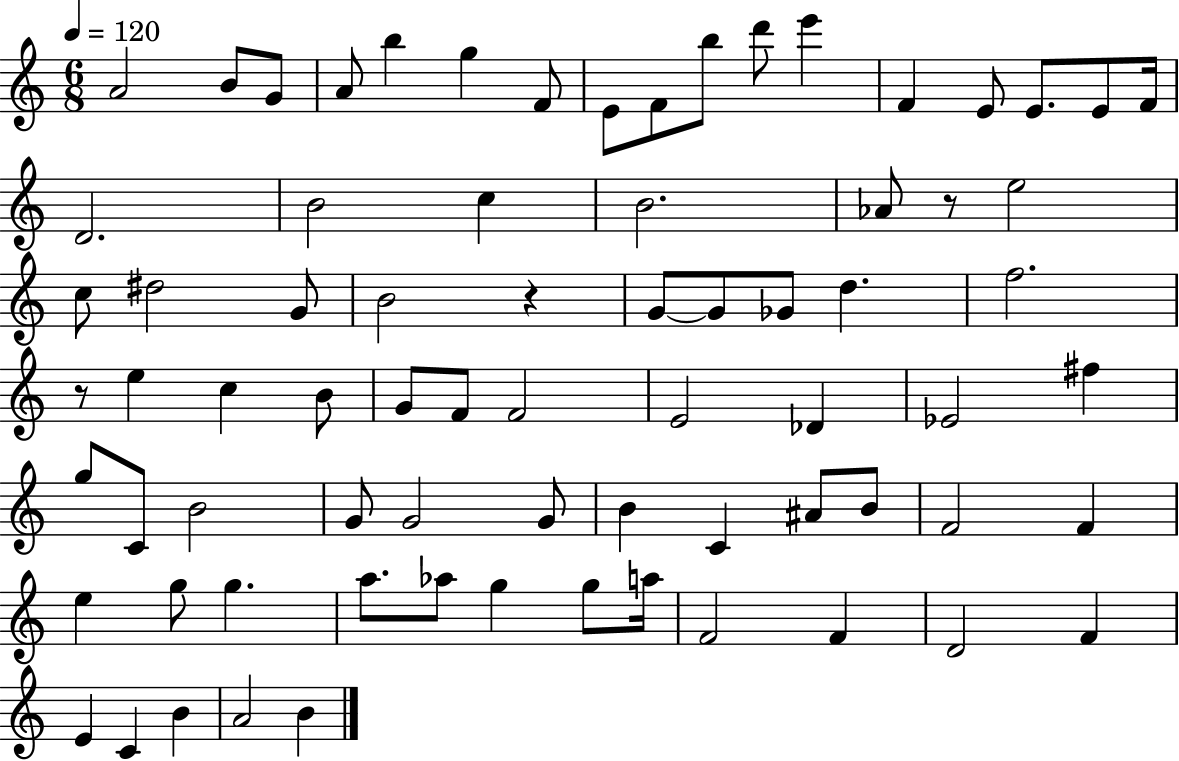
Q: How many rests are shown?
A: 3